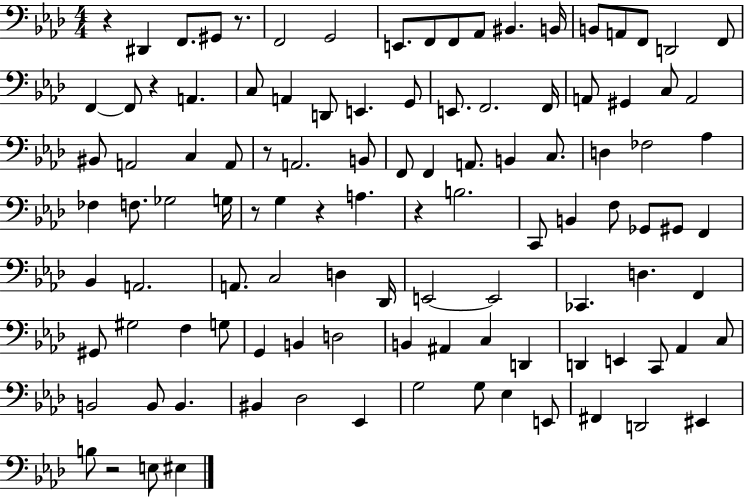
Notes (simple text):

R/q D#2/q F2/e. G#2/e R/e. F2/h G2/h E2/e. F2/e F2/e Ab2/e B#2/q. B2/s B2/e A2/e F2/e D2/h F2/e F2/q F2/e R/q A2/q. C3/e A2/q D2/e E2/q. G2/e E2/e. F2/h. F2/s A2/e G#2/q C3/e A2/h B#2/e A2/h C3/q A2/e R/e A2/h. B2/e F2/e F2/q A2/e. B2/q C3/e. D3/q Fb3/h Ab3/q Fb3/q F3/e. Gb3/h G3/s R/e G3/q R/q A3/q. R/q B3/h. C2/e B2/q F3/e Gb2/e G#2/e F2/q Bb2/q A2/h. A2/e. C3/h D3/q Db2/s E2/h E2/h Cb2/q. D3/q. F2/q G#2/e G#3/h F3/q G3/e G2/q B2/q D3/h B2/q A#2/q C3/q D2/q D2/q E2/q C2/e Ab2/q C3/e B2/h B2/e B2/q. B#2/q Db3/h Eb2/q G3/h G3/e Eb3/q E2/e F#2/q D2/h E#2/q B3/e R/h E3/e E#3/q